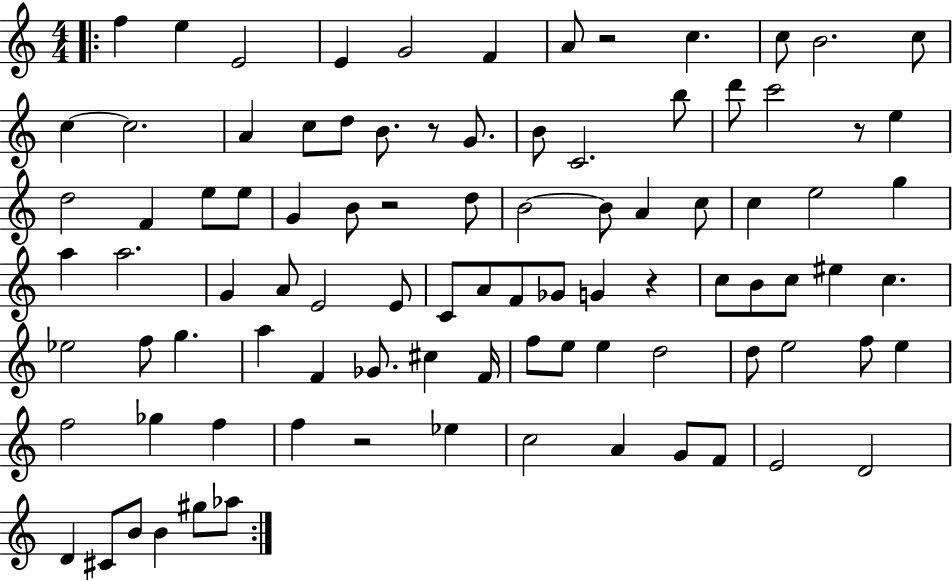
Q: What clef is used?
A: treble